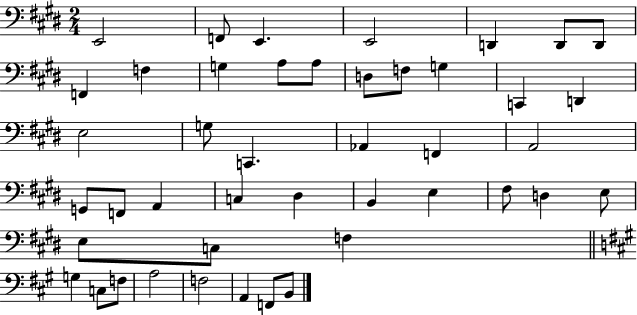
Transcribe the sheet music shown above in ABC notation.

X:1
T:
M:2/4
L:1/8
K:E clef=bass
E,,4 | =F,, E,,3 | E,,4 | =D,,2 =D,, =D,, |
=F,,2 =F,2 | =G,2 A, A, | =D, =F, =G,2 | =C,,2 =D,,2 |
E,4 | =G, =C,,3 | _A,,2 =F,,2 | A,,4 |
=G,, =F,, A,,2 | =C,2 D,2 | B,,2 E,2 | F, =D,2 E, |
E, =C, =F,2 ||
K:A clef=bass
=G,2 =C, =F, | A,4 | =F,4 | A,,2 =F,, B,, |]